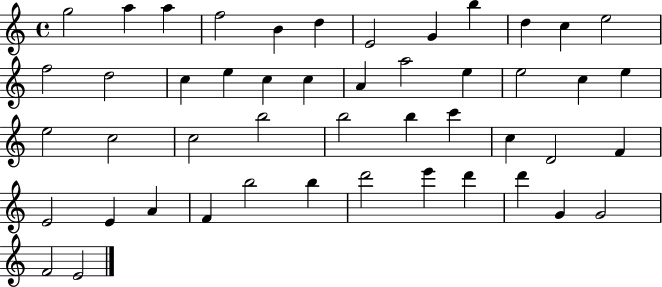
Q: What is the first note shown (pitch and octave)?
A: G5